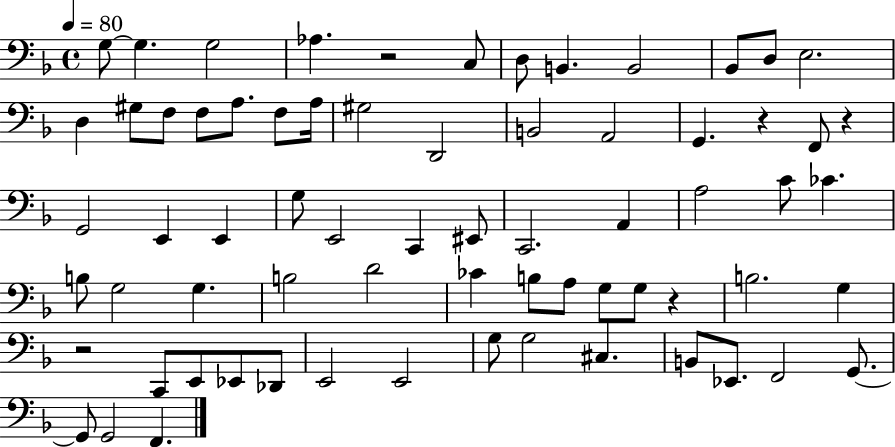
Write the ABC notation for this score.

X:1
T:
M:C
L:1/8
Q:1/4=80
K:F clef=bass
G,- G,3 G,4 | _A,3 z4 C, | D, =B,,3 =B,,4 | B,, D, E,6 |
D,2 ^G, F, F, A,3/2 F, A,/2 | ^G,4 D,,4 | =B,,4 A,,4 | G,,3 z2 F,, z2 |
G,,4 E,,2 E,,2 | G, E,,4 C,,2 ^E,, | C,,6 A,,2 | A,4 C _C3 |
=B, G,4 G,3 | =B,4 D4 | _C2 =B, A, G, G, z2 | =B,6 G,2 |
z4 C,, E,, _E,, _D,, | E,,4 E,,4 | G, G,4 ^C,3 | =B,, _E,,3/2 F,,4 G,,3/2- |
G,, G,,4 F,,3 |]